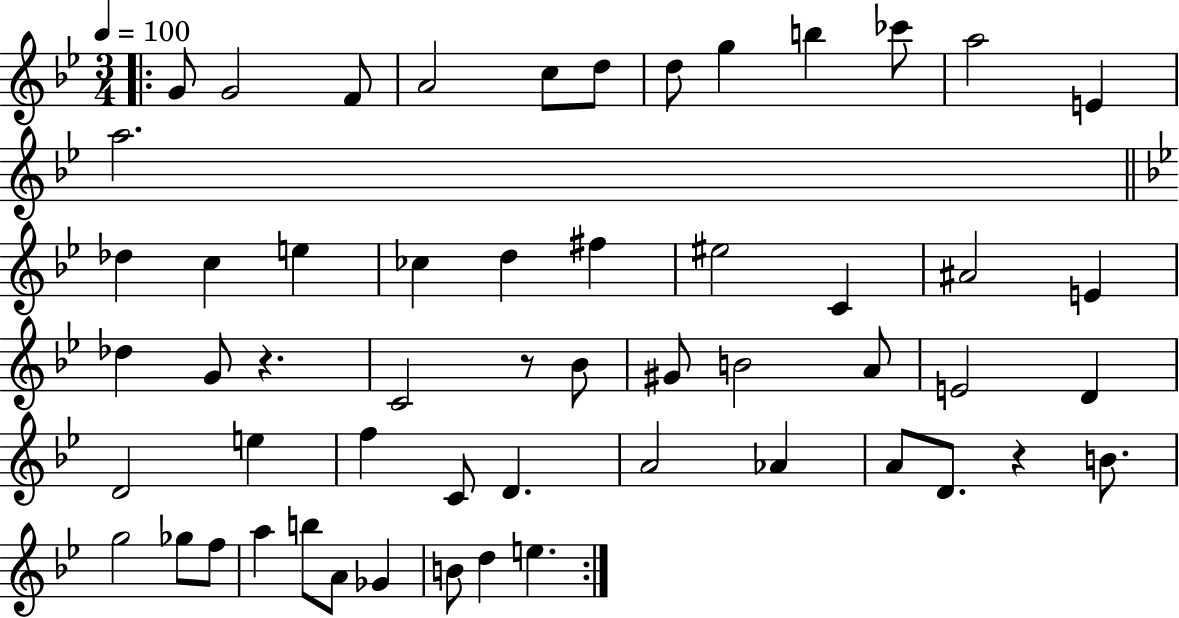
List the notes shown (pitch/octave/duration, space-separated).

G4/e G4/h F4/e A4/h C5/e D5/e D5/e G5/q B5/q Cb6/e A5/h E4/q A5/h. Db5/q C5/q E5/q Cb5/q D5/q F#5/q E#5/h C4/q A#4/h E4/q Db5/q G4/e R/q. C4/h R/e Bb4/e G#4/e B4/h A4/e E4/h D4/q D4/h E5/q F5/q C4/e D4/q. A4/h Ab4/q A4/e D4/e. R/q B4/e. G5/h Gb5/e F5/e A5/q B5/e A4/e Gb4/q B4/e D5/q E5/q.